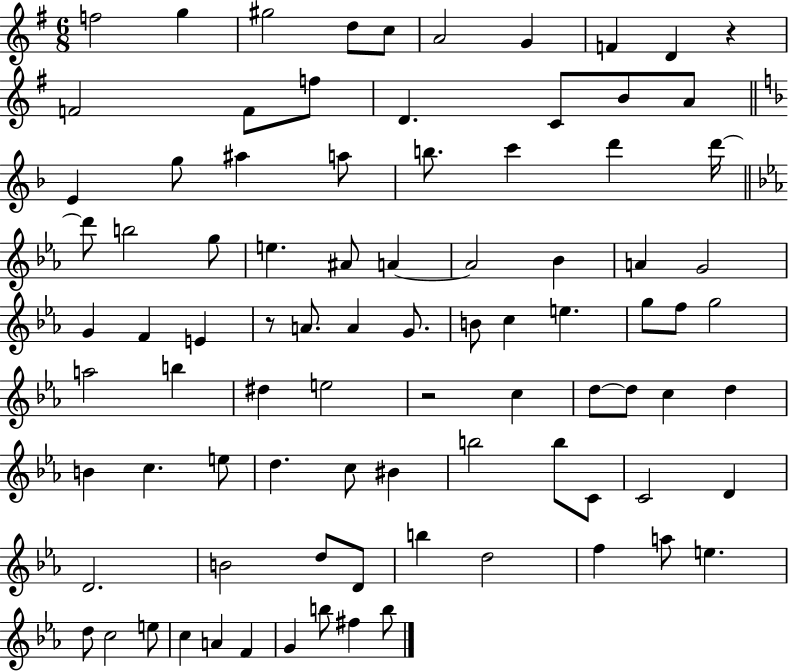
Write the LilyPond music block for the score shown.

{
  \clef treble
  \numericTimeSignature
  \time 6/8
  \key g \major
  f''2 g''4 | gis''2 d''8 c''8 | a'2 g'4 | f'4 d'4 r4 | \break f'2 f'8 f''8 | d'4. c'8 b'8 a'8 | \bar "||" \break \key f \major e'4 g''8 ais''4 a''8 | b''8. c'''4 d'''4 d'''16~ | \bar "||" \break \key c \minor d'''8 b''2 g''8 | e''4. ais'8 a'4~ | a'2 bes'4 | a'4 g'2 | \break g'4 f'4 e'4 | r8 a'8. a'4 g'8. | b'8 c''4 e''4. | g''8 f''8 g''2 | \break a''2 b''4 | dis''4 e''2 | r2 c''4 | d''8~ d''8 c''4 d''4 | \break b'4 c''4. e''8 | d''4. c''8 bis'4 | b''2 b''8 c'8 | c'2 d'4 | \break d'2. | b'2 d''8 d'8 | b''4 d''2 | f''4 a''8 e''4. | \break d''8 c''2 e''8 | c''4 a'4 f'4 | g'4 b''8 fis''4 b''8 | \bar "|."
}